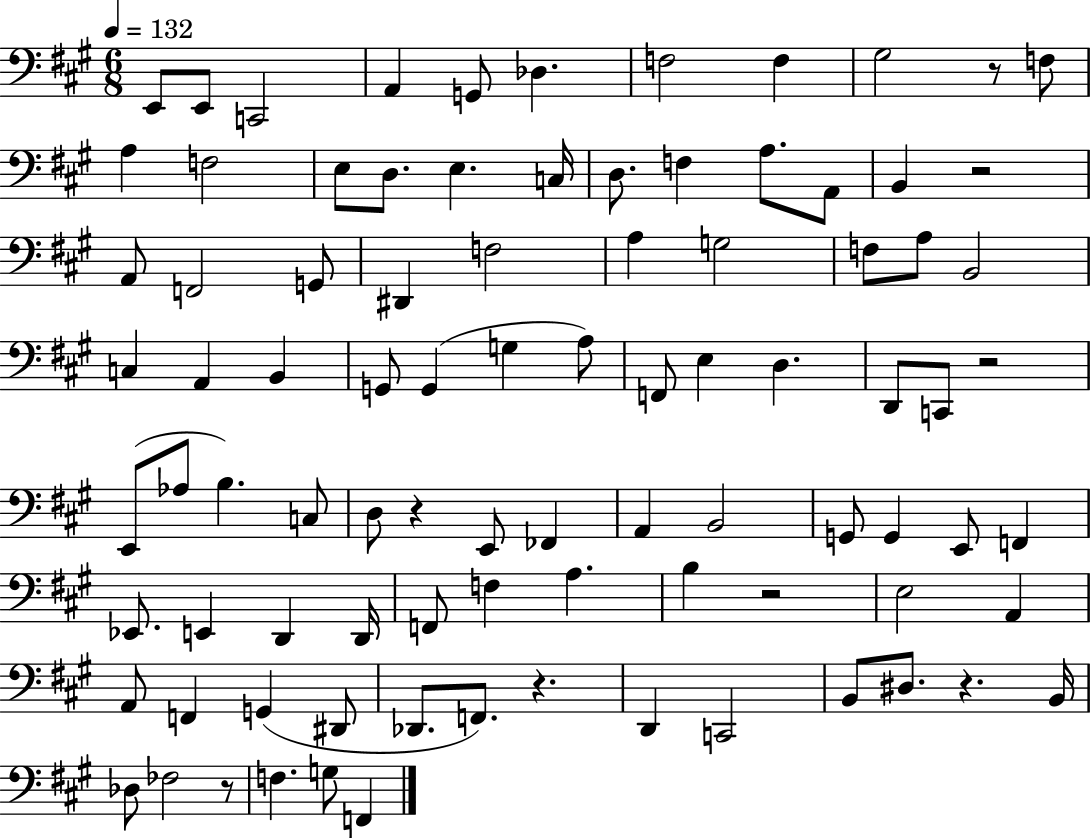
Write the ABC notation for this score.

X:1
T:
M:6/8
L:1/8
Q:1/4=132
K:A clef=bass
E,, E,, =C,,4 | A,,2 =G,, _D,3 | =F,4 =F,2 | G,4 z =F, |
A,2 =F,4 | E, D,3/2 E,3 =C,/2 | D,3/2 =F,2 A,3/2 A,, | B,,2 z4 |
A,, =F,,4 =G,, | ^D,,2 =F,4 | A,2 =G,4 | =F, A, B,,4 |
=C,2 A,,2 B,,2 | =G,, (=G,,2 =G,2 A,) | =F,, E,2 D,3 | D,, =C,, z4 |
(E,, _A, B,3) =C, | D, z2 E,, _F,,2 | A,,2 B,,4 | =G,, =G,,2 E,, =F,,2 |
_E,,3/2 =E,,2 D,,2 D,,/2 | =F,, =F,2 A,3 | B,2 z4 | E,4 A,,2 |
A,, =F,,2 (=G,,2 ^D,, | _D,,3/2 =F,,3/2) z3 | D,,2 =C,,4 | B,, ^D,3/2 z3 B,,/2 |
_D, _F,4 z | =F,3 =G, =F,,2 |]